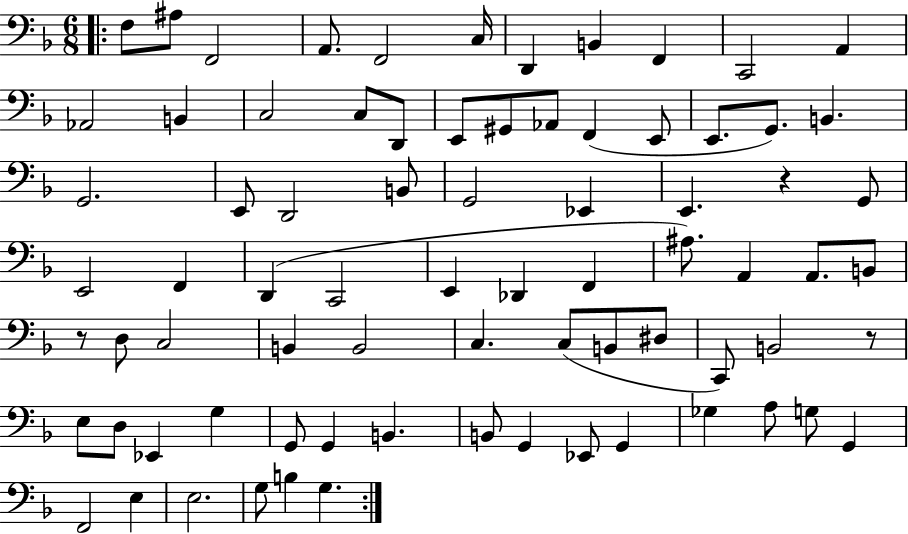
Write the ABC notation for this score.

X:1
T:
M:6/8
L:1/8
K:F clef=bass
|: F, ^A, F,,4 | A,,3/2 F,,4 C,/2 | D,,2 =B,,2 F,,2 | C,,4 A,,2 |
_A,,4 =B,,2 | C,4 C, D,, | E,, ^G,, _A,, (F,,2 E,, | E,,3/2 G,,3/2) =B,,3 |
G,,6 | E,, D,,4 =B,, | G,,4 _E,,2 | E,,3 z2 G,, |
E,,4 F,,2 | (D,,2 C,,4 | E,,2 _D,,2 F,,2 | ^A,3/2) =A,,2 =A,,3/2 =B,, |
z D, C,4 | =B,,2 =B,,4 | C,3 (C, =B,, ^D, | C,,) =B,,4 z |
E, D, _E,,2 G,2 | G,, G,,2 =B,,3 | =B,, G,,2 _E,, G,,2 | _G,2 A, =G, =G,,2 |
F,,4 E,2 | E,6 | G, =B,2 G,3 :|